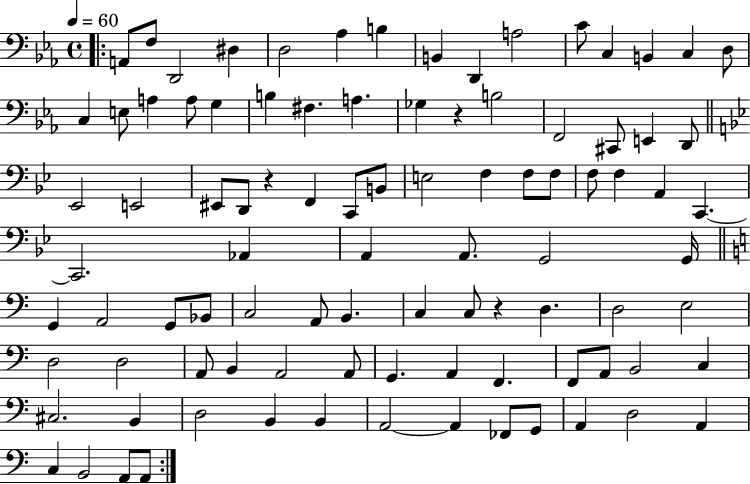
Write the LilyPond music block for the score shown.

{
  \clef bass
  \time 4/4
  \defaultTimeSignature
  \key ees \major
  \tempo 4 = 60
  \repeat volta 2 { \bar ".|:" a,8 f8 d,2 dis4 | d2 aes4 b4 | b,4 d,4 a2 | c'8 c4 b,4 c4 d8 | \break c4 e8 a4 a8 g4 | b4 fis4. a4. | ges4 r4 b2 | f,2 cis,8 e,4 d,8 | \break \bar "||" \break \key bes \major ees,2 e,2 | eis,8 d,8 r4 f,4 c,8 b,8 | e2 f4 f8 f8 | f8 f4 a,4 c,4.~ | \break c,2. aes,4 | a,4 a,8. g,2 g,16 | \bar "||" \break \key c \major g,4 a,2 g,8 bes,8 | c2 a,8 b,4. | c4 c8 r4 d4. | d2 e2 | \break d2 d2 | a,8 b,4 a,2 a,8 | g,4. a,4 f,4. | f,8 a,8 b,2 c4 | \break cis2. b,4 | d2 b,4 b,4 | a,2~ a,4 fes,8 g,8 | a,4 d2 a,4 | \break c4 b,2 a,8 a,8 | }
}